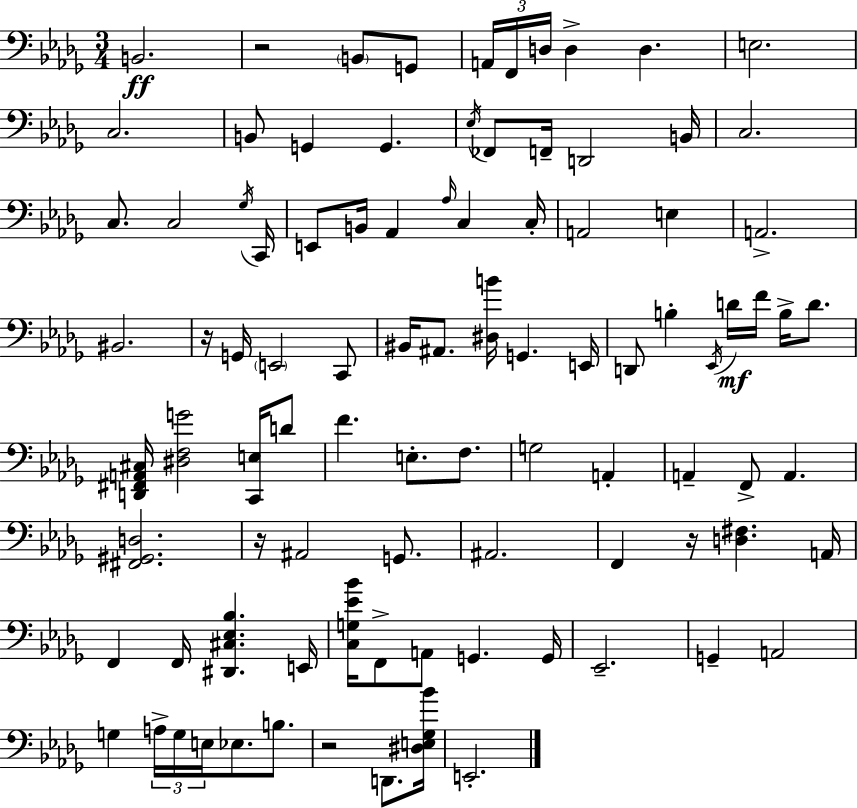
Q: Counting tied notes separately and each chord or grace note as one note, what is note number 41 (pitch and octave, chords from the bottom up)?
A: E2